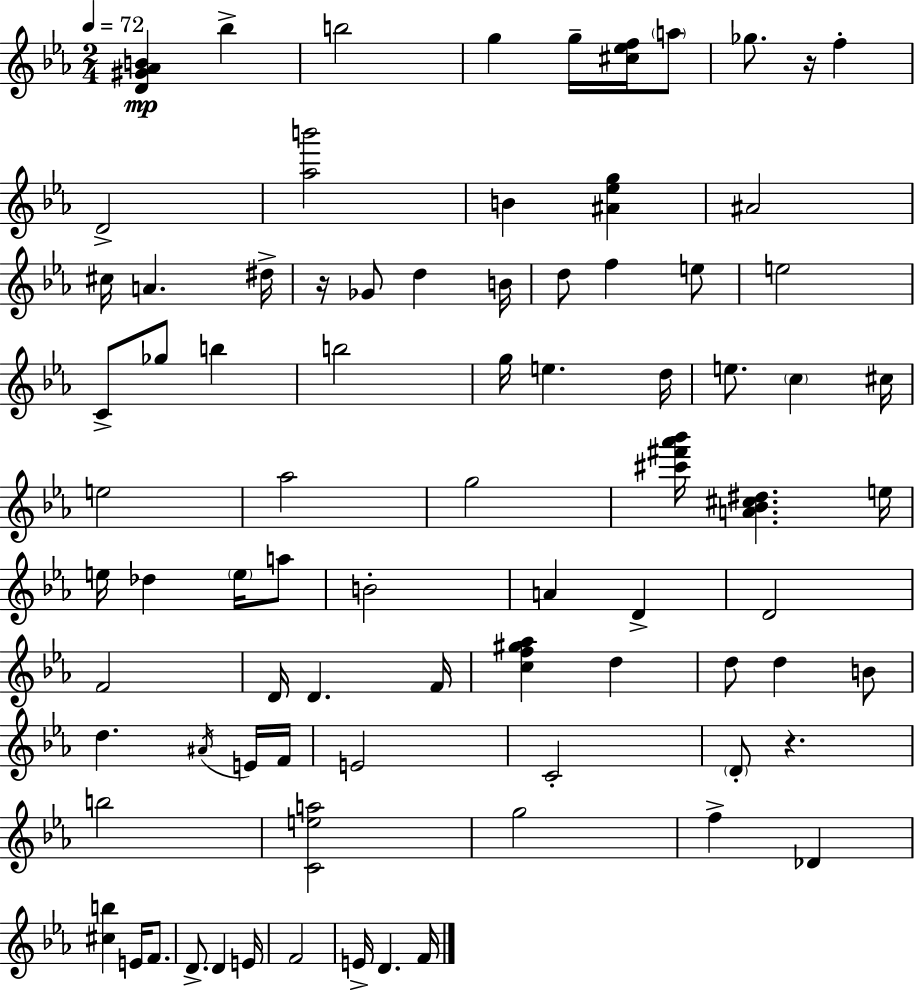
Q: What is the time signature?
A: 2/4